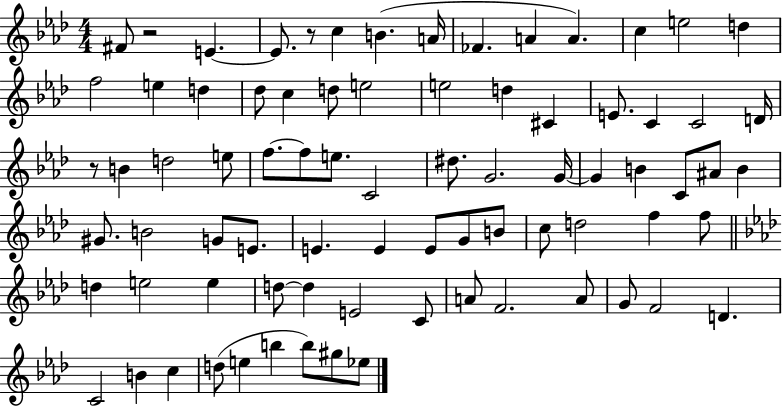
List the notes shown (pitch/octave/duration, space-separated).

F#4/e R/h E4/q. E4/e. R/e C5/q B4/q. A4/s Fb4/q. A4/q A4/q. C5/q E5/h D5/q F5/h E5/q D5/q Db5/e C5/q D5/e E5/h E5/h D5/q C#4/q E4/e. C4/q C4/h D4/s R/e B4/q D5/h E5/e F5/e. F5/e E5/e. C4/h D#5/e. G4/h. G4/s G4/q B4/q C4/e A#4/e B4/q G#4/e. B4/h G4/e E4/e. E4/q. E4/q E4/e G4/e B4/e C5/e D5/h F5/q F5/e D5/q E5/h E5/q D5/e D5/q E4/h C4/e A4/e F4/h. A4/e G4/e F4/h D4/q. C4/h B4/q C5/q D5/e E5/q B5/q B5/e G#5/e Eb5/e